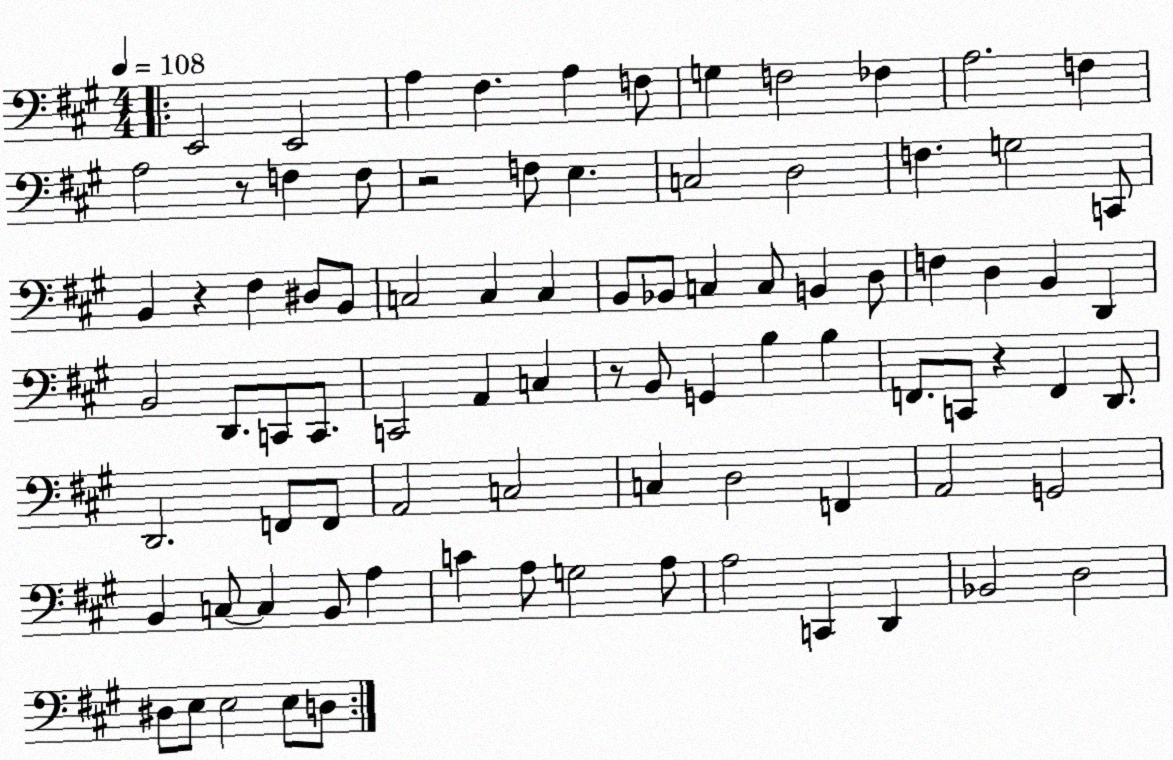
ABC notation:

X:1
T:
M:4/4
L:1/8
Q:1/4=108
K:A clef=bass
|: E,,4 E,,4 | A,2 F,3 A,2 =F, | =G,2 =F,4 _F,2 | A,6 =F,2 |
A,4 z =F,2 =F, | z4 =F, E,3 | =C,4 D,4 | =F,3 =G,4 =C,, |
B,,2 z2 F,2 ^D, B,, | =C,4 =C,2 =C,2 | B,, _B,, =C,2 =C, =B,,2 D, | =F,2 D,2 B,,2 D,,2 |
B,,4 D,,3/2 =C,, =C,,3/2 | =C,,4 A,,2 =C,2 | z B,, =G,,2 B,2 B,2 | =F,,3/2 =C,, z2 =F,,2 D,,3/2 |
D,,6 =F,, =F,, | A,,4 =C,4 | =C,2 D,4 =F,,2 | A,,4 =G,,4 |
B,,2 =C,- =C,2 B,, A,2 | =C2 A, =G,4 A, | A,4 =C,,2 D,,2 | _B,,4 D,4 |
^D, E, E,4 E, =D, :|